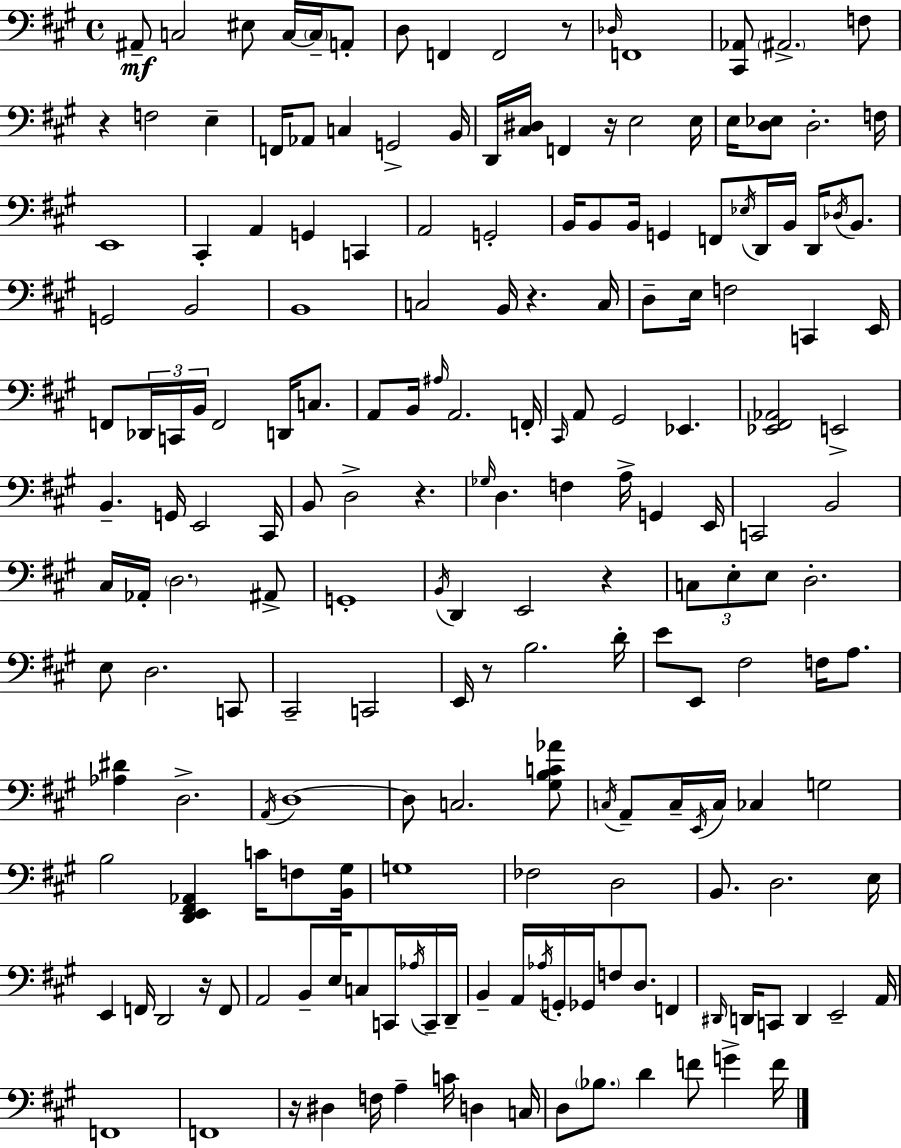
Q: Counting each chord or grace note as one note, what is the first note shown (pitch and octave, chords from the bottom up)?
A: A#2